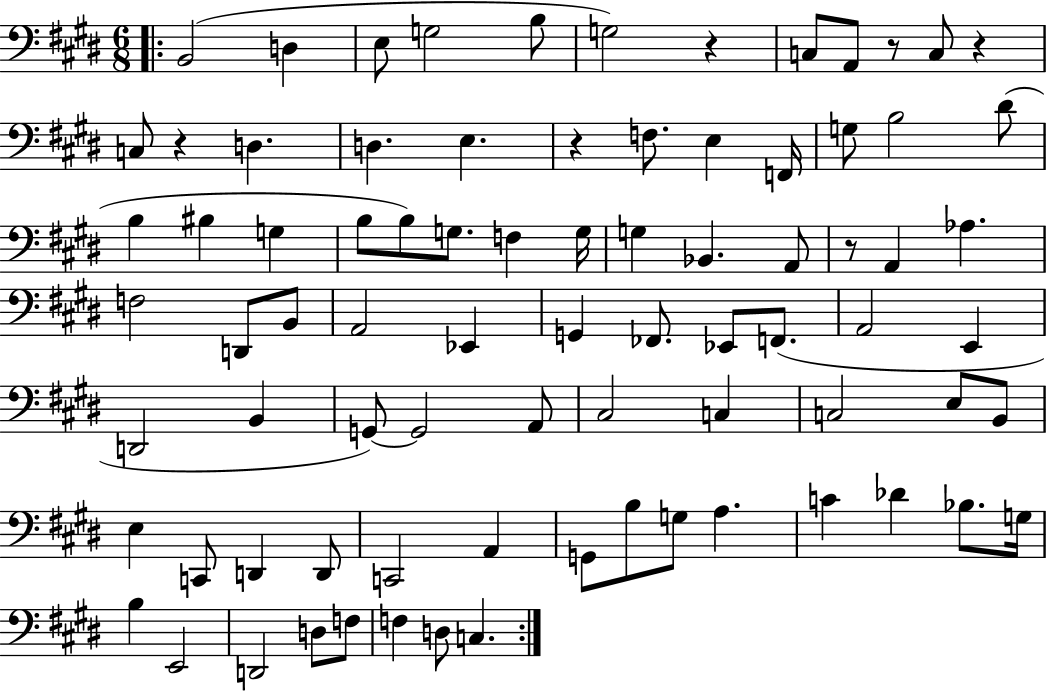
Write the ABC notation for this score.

X:1
T:
M:6/8
L:1/8
K:E clef=bass
|: (B,,4 =D,2 | E, =G,4 B, | =G,4) z2 | =C, A,, z =C, z2 |
=C, z2 =D,3 | =D,3 E,3 | z2 =F,3/2 E,2 =F,,/2 | =G, B,4 (D |
B,2 ^B,2 =G,2 | B, B,) =G,3/2 =F,2 =G,/2 | =G,2 _B,,3 A,, | z A,,2 _A,3 |
=F,4 =D,, B,, | A,,4 _E,,2 | =G,,2 _F,,3/2 _E,, (=F,,3/2 | A,,4 E,,2 |
=D,,4 B,,2 | =G,,-) =G,,4 A,, | C,4 =C,2 | =C,4 E, B,, |
E,2 =C,, =D,,2 =D,, | =C,,4 A,,2 | =G,, B, =G, A,3 | =C2 _D2 _B,3/2 =G,/2 |
B,2 E,,4 | =D,,4 =D, =F, | =F,2 =D, =C,3 :|